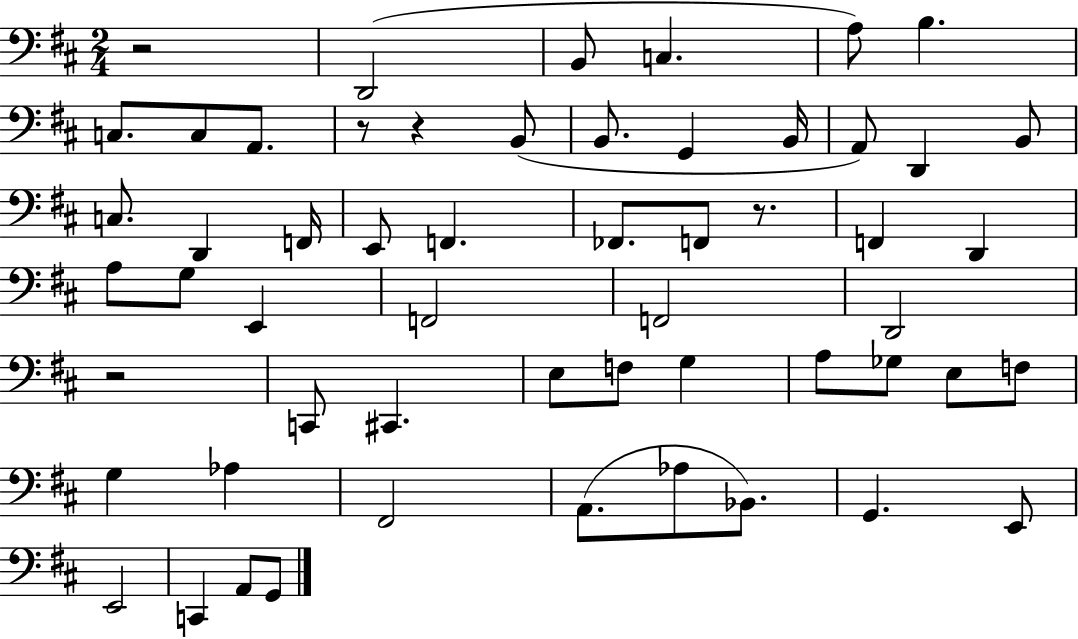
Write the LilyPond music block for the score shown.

{
  \clef bass
  \numericTimeSignature
  \time 2/4
  \key d \major
  r2 | d,2( | b,8 c4. | a8) b4. | \break c8. c8 a,8. | r8 r4 b,8( | b,8. g,4 b,16 | a,8) d,4 b,8 | \break c8. d,4 f,16 | e,8 f,4. | fes,8. f,8 r8. | f,4 d,4 | \break a8 g8 e,4 | f,2 | f,2 | d,2 | \break r2 | c,8 cis,4. | e8 f8 g4 | a8 ges8 e8 f8 | \break g4 aes4 | fis,2 | a,8.( aes8 bes,8.) | g,4. e,8 | \break e,2 | c,4 a,8 g,8 | \bar "|."
}